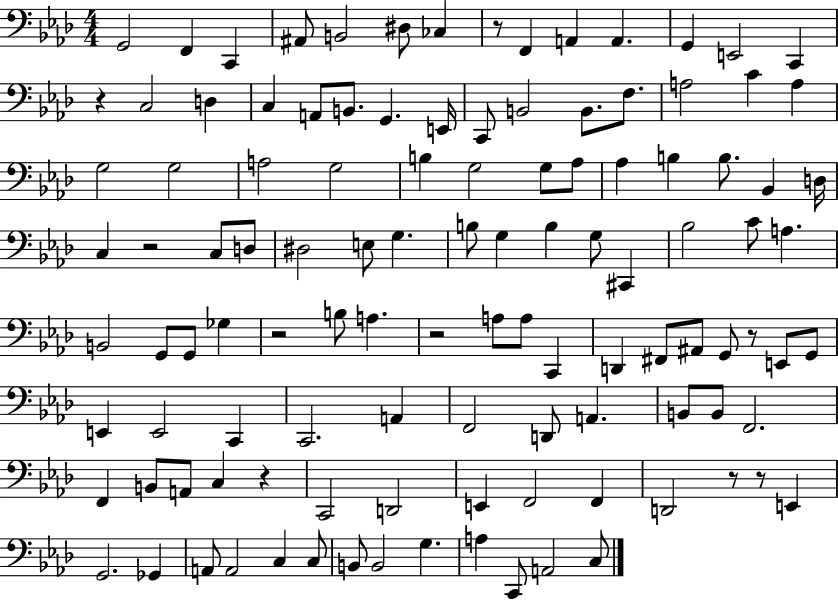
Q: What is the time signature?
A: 4/4